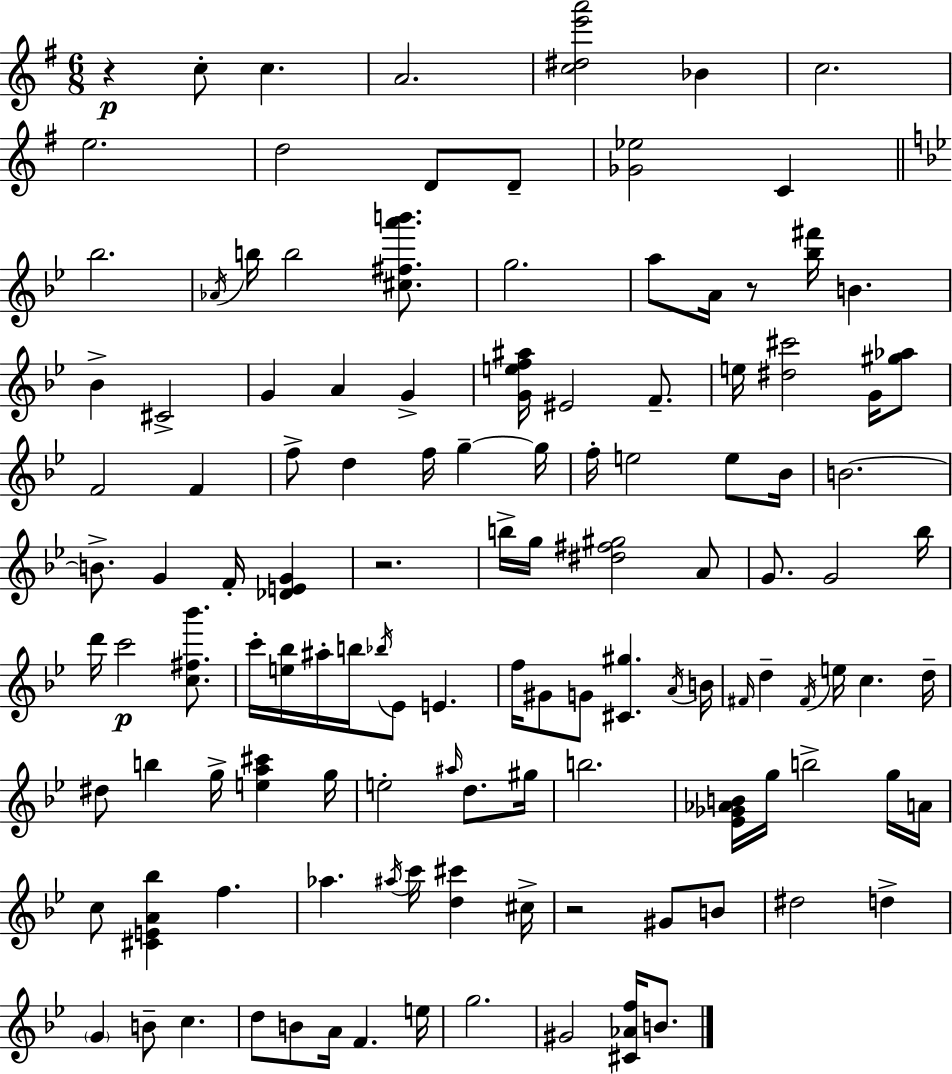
R/q C5/e C5/q. A4/h. [C5,D#5,E6,A6]/h Bb4/q C5/h. E5/h. D5/h D4/e D4/e [Gb4,Eb5]/h C4/q Bb5/h. {Ab4/s} B5/s B5/h [C#5,F#5,A6,B6]/e. G5/h. A5/e A4/s R/e [Bb5,F#6]/s B4/q. Bb4/q C#4/h G4/q A4/q G4/q [G4,E5,F5,A#5]/s E#4/h F4/e. E5/s [D#5,C#6]/h G4/s [G#5,Ab5]/e F4/h F4/q F5/e D5/q F5/s G5/q G5/s F5/s E5/h E5/e Bb4/s B4/h. B4/e. G4/q F4/s [Db4,E4,G4]/q R/h. B5/s G5/s [D#5,F#5,G#5]/h A4/e G4/e. G4/h Bb5/s D6/s C6/h [C5,F#5,Bb6]/e. C6/s [E5,Bb5]/s A#5/s B5/s {Bb5/s} Eb4/e E4/q. F5/s G#4/e G4/e [C#4,G#5]/q. {A4/s} B4/s {F#4/s} D5/q {F#4/s} E5/s C5/q. D5/s D#5/e B5/q G5/s [E5,A5,C#6]/q G5/s E5/h {A#5/s} D5/e. G#5/s B5/h. [Eb4,Gb4,Ab4,B4]/s G5/s B5/h G5/s A4/s C5/e [C#4,E4,A4,Bb5]/q F5/q. Ab5/q. {A#5/s} C6/s [D5,C#6]/q C#5/s R/h G#4/e B4/e D#5/h D5/q G4/q B4/e C5/q. D5/e B4/e A4/s F4/q. E5/s G5/h. G#4/h [C#4,Ab4,F5]/s B4/e.